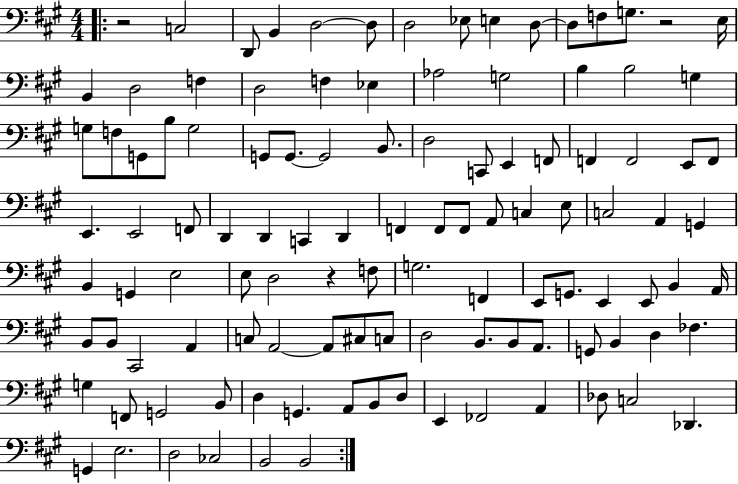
{
  \clef bass
  \numericTimeSignature
  \time 4/4
  \key a \major
  \repeat volta 2 { \bar ".|:" r2 c2 | d,8 b,4 d2~ d8 | d2 ees8 e4 d8~ | d8 f8 g8. r2 e16 | \break b,4 d2 f4 | d2 f4 ees4 | aes2 g2 | b4 b2 g4 | \break g8 f8 g,8 b8 g2 | g,8 g,8.~ g,2 b,8. | d2 c,8 e,4 f,8 | f,4 f,2 e,8 f,8 | \break e,4. e,2 f,8 | d,4 d,4 c,4 d,4 | f,4 f,8 f,8 a,8 c4 e8 | c2 a,4 g,4 | \break b,4 g,4 e2 | e8 d2 r4 f8 | g2. f,4 | e,8 g,8. e,4 e,8 b,4 a,16 | \break b,8 b,8 cis,2 a,4 | c8 a,2~ a,8 cis8 c8 | d2 b,8. b,8 a,8. | g,8 b,4 d4 fes4. | \break g4 f,8 g,2 b,8 | d4 g,4. a,8 b,8 d8 | e,4 fes,2 a,4 | des8 c2 des,4. | \break g,4 e2. | d2 ces2 | b,2 b,2 | }
}